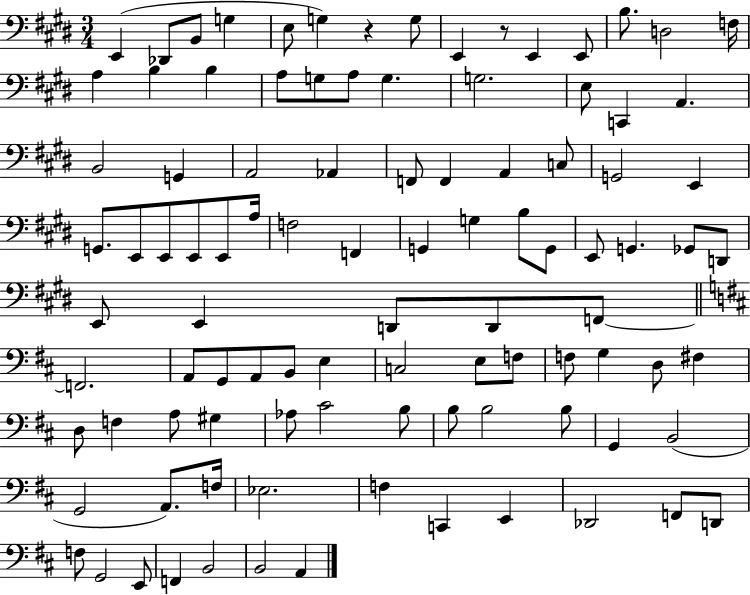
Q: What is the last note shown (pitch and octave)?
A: A2